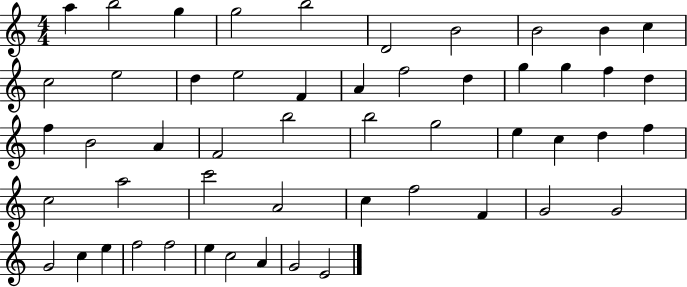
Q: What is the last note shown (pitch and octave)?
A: E4